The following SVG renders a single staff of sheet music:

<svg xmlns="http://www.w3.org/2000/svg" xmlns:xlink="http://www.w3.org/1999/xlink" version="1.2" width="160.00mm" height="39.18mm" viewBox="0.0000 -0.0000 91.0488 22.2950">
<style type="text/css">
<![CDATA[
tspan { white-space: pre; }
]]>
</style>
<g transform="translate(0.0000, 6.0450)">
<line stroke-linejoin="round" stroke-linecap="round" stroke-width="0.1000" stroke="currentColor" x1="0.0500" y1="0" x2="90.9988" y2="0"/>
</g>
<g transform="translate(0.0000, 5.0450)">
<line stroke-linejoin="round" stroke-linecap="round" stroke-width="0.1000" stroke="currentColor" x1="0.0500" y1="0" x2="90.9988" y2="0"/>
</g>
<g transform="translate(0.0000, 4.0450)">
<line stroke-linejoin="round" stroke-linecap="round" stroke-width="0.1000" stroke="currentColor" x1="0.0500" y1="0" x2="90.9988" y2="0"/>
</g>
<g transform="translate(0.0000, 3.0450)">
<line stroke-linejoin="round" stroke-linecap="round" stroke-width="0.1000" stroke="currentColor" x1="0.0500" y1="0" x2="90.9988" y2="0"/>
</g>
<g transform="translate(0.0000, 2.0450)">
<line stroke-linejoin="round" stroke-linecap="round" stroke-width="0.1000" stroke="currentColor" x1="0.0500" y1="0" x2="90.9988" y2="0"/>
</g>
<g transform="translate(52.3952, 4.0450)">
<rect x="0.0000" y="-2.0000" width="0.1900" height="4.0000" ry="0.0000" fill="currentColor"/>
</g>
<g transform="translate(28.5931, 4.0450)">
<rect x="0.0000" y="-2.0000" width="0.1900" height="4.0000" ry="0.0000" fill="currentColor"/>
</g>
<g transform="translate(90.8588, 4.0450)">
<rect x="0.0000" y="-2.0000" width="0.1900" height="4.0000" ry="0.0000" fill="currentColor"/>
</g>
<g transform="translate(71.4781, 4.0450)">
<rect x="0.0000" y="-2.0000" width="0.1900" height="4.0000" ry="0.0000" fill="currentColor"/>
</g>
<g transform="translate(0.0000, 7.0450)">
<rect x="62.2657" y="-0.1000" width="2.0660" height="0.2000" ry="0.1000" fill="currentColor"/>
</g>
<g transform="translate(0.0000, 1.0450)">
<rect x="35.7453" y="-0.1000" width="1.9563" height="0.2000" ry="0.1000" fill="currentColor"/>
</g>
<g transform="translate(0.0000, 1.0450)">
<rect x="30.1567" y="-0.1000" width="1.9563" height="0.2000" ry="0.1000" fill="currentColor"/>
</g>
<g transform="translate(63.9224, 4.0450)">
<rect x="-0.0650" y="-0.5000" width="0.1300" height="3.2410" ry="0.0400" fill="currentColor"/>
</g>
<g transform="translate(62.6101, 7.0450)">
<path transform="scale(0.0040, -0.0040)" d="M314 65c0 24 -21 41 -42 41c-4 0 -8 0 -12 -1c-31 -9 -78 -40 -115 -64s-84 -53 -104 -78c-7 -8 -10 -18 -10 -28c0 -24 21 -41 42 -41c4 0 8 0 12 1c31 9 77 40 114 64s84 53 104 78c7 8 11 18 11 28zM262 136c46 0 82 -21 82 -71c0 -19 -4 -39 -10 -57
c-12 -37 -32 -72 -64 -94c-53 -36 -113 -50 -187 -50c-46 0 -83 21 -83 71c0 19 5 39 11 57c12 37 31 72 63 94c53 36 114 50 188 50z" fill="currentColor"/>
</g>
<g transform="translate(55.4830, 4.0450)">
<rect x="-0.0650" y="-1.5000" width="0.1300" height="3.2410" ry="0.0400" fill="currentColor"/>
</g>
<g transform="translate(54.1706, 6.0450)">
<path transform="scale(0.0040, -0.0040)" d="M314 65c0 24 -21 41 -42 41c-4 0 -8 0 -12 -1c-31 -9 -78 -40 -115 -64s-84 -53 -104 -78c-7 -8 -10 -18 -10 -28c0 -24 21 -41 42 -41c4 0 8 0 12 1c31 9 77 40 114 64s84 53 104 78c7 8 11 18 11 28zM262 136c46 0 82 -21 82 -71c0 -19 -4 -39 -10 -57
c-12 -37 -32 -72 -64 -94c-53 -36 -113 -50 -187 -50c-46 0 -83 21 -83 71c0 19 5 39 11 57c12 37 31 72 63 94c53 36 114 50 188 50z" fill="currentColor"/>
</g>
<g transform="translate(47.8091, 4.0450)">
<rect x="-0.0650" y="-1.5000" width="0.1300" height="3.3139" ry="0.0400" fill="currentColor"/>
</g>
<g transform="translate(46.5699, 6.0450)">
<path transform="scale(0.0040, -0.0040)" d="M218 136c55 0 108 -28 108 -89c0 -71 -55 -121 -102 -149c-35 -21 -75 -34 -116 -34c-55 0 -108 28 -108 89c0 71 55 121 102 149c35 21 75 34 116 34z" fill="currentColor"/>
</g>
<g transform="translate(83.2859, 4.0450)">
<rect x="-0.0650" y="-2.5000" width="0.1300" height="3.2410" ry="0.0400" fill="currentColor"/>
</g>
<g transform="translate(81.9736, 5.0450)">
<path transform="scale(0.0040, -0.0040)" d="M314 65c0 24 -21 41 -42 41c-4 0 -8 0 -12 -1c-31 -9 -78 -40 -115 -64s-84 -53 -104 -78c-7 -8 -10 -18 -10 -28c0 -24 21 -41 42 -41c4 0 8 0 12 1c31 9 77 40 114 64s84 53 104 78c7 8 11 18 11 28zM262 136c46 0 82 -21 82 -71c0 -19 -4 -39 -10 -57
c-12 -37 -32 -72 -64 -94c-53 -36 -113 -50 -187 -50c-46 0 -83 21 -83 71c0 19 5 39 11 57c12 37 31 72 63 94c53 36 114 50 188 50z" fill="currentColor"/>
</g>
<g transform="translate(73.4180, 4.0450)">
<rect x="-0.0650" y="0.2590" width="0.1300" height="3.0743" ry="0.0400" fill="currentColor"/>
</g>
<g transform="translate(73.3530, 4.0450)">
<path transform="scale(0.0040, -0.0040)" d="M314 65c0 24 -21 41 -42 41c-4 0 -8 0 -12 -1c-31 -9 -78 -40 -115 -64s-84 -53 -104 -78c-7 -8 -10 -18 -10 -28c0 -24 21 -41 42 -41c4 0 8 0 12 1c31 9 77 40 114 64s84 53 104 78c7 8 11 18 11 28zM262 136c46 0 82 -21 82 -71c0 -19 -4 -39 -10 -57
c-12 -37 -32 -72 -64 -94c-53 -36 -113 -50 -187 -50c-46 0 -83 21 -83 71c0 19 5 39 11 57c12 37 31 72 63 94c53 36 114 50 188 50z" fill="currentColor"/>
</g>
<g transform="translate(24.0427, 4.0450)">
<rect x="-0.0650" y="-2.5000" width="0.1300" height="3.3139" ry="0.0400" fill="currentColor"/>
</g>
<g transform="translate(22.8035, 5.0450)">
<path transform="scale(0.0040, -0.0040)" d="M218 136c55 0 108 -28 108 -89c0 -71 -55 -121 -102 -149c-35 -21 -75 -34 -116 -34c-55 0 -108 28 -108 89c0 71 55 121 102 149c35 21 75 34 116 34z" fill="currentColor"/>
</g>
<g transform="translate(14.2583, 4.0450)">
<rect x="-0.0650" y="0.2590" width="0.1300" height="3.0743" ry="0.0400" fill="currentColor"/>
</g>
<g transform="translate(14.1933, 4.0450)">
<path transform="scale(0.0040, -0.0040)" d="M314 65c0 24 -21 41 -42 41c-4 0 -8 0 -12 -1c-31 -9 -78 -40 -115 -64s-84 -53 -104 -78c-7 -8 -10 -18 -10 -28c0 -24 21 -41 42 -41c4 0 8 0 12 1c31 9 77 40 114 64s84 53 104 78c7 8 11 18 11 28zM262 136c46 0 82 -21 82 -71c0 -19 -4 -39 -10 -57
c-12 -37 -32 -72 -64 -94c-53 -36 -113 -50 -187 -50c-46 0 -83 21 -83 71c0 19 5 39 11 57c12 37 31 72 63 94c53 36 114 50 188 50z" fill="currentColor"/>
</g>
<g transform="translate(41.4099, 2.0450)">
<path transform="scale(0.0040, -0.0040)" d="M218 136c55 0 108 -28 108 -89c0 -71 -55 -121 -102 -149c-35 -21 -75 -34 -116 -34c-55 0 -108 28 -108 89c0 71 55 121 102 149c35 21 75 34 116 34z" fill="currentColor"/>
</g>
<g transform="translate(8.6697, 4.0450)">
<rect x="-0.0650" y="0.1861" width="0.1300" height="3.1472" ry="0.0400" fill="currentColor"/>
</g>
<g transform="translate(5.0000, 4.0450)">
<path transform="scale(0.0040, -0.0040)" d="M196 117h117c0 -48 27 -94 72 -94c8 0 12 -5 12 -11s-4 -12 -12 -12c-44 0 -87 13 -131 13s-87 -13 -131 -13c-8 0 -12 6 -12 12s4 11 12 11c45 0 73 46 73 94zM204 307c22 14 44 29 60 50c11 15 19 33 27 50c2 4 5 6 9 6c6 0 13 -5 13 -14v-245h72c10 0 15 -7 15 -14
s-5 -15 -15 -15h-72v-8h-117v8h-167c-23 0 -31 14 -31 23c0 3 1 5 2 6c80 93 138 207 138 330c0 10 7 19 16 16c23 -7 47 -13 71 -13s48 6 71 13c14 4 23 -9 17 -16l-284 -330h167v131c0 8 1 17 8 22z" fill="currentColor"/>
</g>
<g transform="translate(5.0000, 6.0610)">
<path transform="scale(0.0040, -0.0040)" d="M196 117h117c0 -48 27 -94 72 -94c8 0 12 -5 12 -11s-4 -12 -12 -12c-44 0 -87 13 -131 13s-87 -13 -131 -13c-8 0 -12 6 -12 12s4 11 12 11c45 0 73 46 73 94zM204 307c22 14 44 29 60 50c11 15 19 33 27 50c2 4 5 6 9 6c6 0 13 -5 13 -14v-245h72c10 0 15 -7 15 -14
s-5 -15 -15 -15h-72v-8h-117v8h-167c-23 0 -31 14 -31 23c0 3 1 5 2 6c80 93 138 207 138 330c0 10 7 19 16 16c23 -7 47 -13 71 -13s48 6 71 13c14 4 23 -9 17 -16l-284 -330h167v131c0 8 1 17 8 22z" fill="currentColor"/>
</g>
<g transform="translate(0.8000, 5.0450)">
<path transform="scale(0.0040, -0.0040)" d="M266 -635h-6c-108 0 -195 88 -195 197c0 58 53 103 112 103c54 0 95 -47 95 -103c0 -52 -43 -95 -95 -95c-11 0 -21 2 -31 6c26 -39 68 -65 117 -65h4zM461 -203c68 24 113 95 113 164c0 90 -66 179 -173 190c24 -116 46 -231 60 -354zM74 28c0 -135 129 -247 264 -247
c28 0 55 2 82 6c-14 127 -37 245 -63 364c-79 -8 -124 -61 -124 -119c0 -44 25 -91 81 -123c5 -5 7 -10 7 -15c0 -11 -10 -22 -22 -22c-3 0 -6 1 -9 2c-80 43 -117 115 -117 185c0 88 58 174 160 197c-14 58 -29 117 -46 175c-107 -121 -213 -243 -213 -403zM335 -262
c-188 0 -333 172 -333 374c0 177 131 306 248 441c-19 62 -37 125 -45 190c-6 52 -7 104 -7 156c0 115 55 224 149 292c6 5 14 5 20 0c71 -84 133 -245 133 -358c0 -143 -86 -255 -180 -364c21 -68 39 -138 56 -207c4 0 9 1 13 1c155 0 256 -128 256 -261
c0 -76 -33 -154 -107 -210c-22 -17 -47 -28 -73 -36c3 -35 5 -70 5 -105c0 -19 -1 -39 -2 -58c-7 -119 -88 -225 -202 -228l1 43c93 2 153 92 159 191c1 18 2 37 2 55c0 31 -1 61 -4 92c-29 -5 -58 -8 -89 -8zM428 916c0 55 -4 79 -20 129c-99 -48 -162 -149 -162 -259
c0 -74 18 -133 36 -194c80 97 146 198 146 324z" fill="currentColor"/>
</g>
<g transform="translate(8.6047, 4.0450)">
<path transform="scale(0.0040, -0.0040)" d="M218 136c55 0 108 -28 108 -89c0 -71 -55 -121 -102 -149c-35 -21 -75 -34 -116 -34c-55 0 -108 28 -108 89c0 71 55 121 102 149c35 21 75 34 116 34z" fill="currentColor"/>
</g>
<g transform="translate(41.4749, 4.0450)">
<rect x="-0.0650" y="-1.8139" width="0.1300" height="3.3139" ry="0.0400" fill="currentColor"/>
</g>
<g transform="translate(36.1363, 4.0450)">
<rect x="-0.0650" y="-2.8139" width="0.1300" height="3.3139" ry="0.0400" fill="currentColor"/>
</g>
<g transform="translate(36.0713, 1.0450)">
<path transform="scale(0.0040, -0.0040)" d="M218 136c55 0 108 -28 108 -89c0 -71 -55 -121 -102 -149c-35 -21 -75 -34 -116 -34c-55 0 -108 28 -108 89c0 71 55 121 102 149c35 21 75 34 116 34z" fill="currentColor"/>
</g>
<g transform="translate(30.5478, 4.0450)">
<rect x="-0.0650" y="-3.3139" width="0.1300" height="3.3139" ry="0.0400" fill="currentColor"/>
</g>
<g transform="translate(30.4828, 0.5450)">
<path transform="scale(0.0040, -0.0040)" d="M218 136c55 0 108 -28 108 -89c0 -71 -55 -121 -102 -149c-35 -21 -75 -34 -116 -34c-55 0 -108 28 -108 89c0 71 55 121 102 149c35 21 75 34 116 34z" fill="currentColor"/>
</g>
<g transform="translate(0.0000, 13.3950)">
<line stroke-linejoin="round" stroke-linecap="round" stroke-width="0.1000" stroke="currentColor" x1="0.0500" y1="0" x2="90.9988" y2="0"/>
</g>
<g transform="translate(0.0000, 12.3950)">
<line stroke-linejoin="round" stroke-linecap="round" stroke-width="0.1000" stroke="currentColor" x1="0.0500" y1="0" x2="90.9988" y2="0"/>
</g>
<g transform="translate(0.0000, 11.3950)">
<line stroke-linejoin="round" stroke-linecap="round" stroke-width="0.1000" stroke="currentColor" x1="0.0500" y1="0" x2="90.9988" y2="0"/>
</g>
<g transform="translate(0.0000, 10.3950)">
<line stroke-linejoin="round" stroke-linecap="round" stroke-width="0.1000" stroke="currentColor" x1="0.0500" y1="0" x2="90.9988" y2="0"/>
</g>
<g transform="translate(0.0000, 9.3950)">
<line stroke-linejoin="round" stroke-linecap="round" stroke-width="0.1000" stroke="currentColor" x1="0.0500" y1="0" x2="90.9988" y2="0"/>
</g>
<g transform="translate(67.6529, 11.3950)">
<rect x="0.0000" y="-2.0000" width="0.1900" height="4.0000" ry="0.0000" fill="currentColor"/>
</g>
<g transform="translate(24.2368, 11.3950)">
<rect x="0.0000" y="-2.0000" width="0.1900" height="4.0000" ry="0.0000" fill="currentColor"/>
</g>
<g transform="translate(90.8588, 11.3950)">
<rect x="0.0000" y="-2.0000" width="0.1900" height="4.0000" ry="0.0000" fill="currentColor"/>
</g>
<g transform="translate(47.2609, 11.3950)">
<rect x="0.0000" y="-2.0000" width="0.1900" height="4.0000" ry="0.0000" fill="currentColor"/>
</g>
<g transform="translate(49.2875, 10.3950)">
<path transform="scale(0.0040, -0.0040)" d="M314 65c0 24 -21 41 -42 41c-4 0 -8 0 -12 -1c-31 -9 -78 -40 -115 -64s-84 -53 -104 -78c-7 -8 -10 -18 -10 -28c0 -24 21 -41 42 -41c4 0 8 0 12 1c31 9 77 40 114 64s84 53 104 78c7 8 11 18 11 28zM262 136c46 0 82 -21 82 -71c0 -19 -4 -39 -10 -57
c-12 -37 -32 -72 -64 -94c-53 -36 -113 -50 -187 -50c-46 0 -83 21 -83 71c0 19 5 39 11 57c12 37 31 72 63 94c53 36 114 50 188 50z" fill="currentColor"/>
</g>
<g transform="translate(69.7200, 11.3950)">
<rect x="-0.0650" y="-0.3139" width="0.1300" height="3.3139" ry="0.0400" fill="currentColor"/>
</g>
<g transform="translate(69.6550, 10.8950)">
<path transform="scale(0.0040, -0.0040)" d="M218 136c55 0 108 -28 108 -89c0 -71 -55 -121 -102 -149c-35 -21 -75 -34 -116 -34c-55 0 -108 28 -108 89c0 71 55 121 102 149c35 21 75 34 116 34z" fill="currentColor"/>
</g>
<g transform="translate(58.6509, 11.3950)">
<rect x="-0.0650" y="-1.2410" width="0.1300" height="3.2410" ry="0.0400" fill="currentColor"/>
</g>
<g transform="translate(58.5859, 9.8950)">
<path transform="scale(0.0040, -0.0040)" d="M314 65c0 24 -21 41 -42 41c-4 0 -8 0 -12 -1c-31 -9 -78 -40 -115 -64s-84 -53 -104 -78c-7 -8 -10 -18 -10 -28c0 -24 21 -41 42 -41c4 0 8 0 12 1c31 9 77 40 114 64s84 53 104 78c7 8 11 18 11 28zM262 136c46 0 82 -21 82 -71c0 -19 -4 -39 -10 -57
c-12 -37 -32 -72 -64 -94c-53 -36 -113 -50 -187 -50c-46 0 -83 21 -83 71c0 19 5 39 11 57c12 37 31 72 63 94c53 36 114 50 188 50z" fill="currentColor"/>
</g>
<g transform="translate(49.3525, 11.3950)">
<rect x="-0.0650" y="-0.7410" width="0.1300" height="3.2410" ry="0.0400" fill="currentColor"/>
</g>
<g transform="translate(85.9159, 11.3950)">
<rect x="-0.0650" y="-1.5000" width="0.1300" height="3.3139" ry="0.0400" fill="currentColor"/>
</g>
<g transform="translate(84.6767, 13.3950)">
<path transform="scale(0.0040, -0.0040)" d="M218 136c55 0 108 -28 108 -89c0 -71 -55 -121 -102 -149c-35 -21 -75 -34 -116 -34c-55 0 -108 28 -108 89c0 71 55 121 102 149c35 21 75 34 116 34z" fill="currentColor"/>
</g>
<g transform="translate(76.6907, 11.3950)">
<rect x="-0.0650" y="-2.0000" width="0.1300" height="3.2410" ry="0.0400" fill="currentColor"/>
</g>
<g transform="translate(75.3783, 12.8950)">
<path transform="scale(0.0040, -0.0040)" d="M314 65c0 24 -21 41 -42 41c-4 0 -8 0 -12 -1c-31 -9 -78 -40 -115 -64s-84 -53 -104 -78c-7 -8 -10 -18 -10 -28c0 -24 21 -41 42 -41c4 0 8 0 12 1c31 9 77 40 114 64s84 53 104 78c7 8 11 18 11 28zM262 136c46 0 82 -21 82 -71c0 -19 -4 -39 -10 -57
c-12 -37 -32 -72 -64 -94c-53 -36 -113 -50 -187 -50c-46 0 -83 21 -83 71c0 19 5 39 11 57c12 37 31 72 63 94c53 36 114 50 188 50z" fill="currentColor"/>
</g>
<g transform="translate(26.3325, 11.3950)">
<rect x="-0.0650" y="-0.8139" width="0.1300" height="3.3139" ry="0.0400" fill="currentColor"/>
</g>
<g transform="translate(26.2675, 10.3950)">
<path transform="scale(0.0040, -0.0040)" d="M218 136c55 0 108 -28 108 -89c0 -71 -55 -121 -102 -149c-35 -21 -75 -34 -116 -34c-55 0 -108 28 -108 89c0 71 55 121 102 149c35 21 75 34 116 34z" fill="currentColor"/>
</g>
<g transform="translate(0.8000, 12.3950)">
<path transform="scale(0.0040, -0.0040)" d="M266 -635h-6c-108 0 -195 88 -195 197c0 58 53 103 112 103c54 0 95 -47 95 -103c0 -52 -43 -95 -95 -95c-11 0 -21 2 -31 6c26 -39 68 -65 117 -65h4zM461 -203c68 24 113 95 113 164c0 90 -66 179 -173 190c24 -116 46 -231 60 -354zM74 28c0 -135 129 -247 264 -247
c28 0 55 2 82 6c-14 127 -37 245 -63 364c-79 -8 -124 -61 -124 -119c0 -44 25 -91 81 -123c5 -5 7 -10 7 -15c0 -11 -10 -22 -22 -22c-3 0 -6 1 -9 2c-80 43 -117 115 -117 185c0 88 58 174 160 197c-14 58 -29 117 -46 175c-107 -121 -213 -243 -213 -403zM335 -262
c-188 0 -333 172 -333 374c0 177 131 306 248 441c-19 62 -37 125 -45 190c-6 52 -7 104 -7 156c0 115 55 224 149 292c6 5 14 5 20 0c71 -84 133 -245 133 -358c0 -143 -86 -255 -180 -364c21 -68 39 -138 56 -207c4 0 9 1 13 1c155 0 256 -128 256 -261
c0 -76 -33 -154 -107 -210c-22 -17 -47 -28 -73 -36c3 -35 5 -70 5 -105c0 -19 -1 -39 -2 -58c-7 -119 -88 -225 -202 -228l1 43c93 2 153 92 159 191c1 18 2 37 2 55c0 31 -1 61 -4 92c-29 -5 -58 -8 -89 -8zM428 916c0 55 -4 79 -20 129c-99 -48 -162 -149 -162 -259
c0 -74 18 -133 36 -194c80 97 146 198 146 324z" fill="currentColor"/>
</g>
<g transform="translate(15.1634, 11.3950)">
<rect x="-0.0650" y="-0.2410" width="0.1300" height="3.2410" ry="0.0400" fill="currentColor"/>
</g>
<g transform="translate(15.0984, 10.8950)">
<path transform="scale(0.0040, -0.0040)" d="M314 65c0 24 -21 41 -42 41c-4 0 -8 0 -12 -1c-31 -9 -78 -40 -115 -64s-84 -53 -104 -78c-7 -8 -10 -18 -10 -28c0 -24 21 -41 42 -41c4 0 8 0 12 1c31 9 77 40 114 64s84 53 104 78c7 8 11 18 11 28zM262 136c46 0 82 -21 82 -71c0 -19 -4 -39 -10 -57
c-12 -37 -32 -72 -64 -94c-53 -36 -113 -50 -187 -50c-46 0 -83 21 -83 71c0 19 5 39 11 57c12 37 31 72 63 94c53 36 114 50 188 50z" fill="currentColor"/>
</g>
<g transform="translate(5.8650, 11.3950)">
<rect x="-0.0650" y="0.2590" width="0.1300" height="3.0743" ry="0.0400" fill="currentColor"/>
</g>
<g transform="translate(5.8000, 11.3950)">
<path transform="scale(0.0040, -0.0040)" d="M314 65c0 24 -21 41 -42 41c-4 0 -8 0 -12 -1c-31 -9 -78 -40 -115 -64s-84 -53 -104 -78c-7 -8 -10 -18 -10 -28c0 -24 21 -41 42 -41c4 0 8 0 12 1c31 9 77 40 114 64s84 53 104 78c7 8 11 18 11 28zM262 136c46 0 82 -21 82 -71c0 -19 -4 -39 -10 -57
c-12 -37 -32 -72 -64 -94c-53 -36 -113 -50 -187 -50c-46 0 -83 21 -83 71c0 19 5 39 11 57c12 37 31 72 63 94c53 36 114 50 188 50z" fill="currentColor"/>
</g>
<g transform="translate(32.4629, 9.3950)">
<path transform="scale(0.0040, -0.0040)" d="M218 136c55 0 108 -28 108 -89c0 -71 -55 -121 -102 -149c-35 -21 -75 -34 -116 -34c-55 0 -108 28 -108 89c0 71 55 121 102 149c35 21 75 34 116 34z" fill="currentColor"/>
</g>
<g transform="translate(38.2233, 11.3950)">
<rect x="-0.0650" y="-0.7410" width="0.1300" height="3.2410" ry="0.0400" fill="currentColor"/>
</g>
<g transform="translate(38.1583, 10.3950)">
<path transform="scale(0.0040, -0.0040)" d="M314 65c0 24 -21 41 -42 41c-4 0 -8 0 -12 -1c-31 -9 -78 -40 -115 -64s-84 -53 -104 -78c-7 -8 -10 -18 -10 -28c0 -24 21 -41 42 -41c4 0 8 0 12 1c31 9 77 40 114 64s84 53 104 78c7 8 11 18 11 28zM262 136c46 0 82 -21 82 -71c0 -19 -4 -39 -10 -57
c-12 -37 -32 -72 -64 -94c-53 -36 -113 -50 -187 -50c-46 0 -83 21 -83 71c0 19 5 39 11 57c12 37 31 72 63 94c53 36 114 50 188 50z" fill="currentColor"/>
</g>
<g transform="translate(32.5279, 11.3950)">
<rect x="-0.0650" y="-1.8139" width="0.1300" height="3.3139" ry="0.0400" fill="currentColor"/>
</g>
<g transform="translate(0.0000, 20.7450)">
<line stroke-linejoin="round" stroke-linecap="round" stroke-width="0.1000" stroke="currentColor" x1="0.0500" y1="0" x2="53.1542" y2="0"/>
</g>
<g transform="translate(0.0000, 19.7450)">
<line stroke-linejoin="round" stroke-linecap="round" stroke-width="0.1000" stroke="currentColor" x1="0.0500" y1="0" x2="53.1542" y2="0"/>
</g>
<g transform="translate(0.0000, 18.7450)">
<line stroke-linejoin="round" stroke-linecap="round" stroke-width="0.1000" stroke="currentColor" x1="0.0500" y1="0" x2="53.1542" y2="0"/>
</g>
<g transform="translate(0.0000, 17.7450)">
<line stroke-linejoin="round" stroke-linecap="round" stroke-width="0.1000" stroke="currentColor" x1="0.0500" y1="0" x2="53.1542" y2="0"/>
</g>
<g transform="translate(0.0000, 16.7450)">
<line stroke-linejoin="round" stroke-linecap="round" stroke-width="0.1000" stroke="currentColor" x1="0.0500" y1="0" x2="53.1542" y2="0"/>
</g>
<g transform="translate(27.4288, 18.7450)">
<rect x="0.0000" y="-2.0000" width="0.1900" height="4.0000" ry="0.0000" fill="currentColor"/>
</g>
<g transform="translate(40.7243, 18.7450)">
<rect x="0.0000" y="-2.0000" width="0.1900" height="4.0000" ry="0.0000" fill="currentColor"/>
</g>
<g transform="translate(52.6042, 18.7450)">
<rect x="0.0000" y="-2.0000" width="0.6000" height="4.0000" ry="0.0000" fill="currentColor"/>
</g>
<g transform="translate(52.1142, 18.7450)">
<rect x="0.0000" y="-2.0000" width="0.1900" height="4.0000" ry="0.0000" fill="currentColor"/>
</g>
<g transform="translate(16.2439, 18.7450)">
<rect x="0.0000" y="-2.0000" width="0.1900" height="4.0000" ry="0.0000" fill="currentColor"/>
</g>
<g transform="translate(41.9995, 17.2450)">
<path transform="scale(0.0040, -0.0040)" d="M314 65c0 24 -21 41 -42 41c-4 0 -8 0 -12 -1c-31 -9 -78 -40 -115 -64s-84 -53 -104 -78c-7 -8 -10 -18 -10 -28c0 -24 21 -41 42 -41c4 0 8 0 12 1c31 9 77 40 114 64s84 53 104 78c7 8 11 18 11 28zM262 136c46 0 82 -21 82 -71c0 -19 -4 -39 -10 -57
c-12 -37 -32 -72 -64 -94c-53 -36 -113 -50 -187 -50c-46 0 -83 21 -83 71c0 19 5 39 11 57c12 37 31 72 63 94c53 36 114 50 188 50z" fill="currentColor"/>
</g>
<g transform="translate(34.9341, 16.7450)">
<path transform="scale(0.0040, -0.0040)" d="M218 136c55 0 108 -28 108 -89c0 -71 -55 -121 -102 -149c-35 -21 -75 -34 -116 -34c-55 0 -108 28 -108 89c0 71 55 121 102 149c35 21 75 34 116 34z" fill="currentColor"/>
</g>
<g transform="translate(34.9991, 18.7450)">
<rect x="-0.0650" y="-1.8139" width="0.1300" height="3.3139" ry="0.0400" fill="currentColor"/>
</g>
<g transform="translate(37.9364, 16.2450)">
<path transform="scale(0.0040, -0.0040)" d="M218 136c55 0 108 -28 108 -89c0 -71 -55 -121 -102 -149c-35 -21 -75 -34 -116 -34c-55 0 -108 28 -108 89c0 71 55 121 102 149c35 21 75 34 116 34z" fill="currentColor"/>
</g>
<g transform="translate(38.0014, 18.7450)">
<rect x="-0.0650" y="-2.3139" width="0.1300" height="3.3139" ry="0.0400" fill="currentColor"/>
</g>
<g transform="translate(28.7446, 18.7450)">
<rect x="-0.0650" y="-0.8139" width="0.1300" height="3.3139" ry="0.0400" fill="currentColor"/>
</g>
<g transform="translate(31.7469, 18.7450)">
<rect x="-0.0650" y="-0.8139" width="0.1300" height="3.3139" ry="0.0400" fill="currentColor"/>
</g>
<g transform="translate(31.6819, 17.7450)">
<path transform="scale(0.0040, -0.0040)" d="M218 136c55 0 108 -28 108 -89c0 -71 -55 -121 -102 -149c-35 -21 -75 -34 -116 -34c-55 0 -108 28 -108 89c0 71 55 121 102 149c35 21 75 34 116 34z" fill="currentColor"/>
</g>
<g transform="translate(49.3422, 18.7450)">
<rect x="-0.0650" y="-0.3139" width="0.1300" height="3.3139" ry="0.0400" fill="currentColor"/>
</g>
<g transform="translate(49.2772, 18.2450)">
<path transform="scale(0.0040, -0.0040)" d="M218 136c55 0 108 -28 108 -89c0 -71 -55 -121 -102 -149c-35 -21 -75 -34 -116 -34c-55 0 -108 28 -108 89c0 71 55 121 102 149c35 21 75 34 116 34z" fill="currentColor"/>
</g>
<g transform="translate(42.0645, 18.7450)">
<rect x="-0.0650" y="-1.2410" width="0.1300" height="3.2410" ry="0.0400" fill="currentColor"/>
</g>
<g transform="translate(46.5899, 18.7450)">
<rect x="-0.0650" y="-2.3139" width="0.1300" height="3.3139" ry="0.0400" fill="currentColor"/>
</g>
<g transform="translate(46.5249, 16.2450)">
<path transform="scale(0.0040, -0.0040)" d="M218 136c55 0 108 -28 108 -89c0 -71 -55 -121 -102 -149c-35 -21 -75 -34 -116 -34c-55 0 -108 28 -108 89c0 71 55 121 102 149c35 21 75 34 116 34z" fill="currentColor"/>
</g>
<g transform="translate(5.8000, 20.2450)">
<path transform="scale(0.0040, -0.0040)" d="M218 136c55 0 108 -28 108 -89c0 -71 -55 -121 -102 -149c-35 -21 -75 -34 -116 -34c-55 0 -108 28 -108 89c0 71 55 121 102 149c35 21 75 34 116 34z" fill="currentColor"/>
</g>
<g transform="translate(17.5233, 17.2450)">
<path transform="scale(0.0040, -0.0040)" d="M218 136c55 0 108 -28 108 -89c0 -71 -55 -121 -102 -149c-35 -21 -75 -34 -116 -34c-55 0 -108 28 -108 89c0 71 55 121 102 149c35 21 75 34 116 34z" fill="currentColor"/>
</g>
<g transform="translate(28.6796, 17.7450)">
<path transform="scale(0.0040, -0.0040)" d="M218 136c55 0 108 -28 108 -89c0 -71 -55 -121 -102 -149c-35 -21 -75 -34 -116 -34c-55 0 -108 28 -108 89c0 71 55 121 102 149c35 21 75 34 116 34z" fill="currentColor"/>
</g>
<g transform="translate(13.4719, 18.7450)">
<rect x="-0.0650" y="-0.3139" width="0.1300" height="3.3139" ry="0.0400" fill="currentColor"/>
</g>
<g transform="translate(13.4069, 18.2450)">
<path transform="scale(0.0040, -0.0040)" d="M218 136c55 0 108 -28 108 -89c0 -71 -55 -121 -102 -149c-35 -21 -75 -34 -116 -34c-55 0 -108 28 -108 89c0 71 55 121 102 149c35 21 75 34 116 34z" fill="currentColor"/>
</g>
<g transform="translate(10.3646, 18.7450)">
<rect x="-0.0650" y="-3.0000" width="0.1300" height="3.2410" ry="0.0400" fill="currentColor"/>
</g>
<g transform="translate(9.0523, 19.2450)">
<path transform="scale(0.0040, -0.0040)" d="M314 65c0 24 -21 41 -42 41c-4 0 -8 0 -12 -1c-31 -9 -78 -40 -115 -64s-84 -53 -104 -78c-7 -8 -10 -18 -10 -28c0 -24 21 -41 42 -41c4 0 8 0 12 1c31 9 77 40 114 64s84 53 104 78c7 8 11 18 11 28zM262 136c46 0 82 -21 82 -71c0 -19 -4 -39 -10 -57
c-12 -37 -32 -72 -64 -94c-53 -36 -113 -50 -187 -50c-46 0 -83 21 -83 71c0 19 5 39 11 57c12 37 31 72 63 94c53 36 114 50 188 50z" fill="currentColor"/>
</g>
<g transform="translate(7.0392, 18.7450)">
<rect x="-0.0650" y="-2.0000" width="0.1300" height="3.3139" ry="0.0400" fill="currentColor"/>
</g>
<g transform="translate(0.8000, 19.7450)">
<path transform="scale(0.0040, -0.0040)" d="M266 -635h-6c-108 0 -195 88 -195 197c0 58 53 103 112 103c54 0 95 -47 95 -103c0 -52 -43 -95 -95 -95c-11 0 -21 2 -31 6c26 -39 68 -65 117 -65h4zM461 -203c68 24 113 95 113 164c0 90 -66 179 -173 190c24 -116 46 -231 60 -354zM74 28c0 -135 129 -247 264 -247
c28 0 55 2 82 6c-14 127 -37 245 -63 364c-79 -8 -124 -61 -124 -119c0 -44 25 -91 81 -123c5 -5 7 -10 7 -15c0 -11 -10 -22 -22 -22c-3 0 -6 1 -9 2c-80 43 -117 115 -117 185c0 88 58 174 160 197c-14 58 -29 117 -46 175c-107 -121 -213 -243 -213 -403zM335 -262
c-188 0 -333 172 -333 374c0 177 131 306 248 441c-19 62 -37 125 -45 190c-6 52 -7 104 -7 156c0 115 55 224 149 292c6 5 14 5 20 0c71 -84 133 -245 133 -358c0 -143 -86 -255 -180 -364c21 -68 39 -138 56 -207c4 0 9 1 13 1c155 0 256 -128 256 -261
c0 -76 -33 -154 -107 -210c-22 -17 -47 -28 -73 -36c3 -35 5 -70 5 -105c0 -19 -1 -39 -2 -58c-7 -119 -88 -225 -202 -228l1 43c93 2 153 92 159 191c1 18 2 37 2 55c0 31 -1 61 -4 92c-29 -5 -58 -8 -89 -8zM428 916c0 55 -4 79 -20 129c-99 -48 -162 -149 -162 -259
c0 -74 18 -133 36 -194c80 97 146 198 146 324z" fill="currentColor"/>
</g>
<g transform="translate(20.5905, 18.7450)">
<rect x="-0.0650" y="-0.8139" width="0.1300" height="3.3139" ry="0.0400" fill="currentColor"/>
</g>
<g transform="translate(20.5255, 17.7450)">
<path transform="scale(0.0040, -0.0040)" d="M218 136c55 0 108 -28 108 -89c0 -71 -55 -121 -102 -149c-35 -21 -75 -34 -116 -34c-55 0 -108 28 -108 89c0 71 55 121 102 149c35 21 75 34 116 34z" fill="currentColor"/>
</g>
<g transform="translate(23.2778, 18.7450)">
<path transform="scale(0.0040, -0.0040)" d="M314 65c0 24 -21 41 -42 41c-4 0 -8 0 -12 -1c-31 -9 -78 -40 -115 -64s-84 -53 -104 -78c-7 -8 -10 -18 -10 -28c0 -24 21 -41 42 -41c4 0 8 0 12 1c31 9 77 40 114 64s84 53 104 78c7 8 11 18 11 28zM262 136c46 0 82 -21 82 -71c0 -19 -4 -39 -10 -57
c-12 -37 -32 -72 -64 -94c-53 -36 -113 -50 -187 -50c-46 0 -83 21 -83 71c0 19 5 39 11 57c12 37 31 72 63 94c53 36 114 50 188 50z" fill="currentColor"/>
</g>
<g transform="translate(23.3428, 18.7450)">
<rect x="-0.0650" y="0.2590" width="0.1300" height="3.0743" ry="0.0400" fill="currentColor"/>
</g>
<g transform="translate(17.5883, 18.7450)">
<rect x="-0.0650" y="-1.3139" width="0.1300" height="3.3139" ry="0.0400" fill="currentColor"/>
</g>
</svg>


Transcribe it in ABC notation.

X:1
T:
M:4/4
L:1/8
K:C
B2 B4 G2 | b2 a2 f2 E2 | E4 C4 | B4 G4 |
B4 c4 | d2 f2 d4 | d4 e4 | c2 F4 E2 |
F2 A4 c2 | e2 d2 B4 | d2 d2 f2 g2 | e4 g2 c2 |]